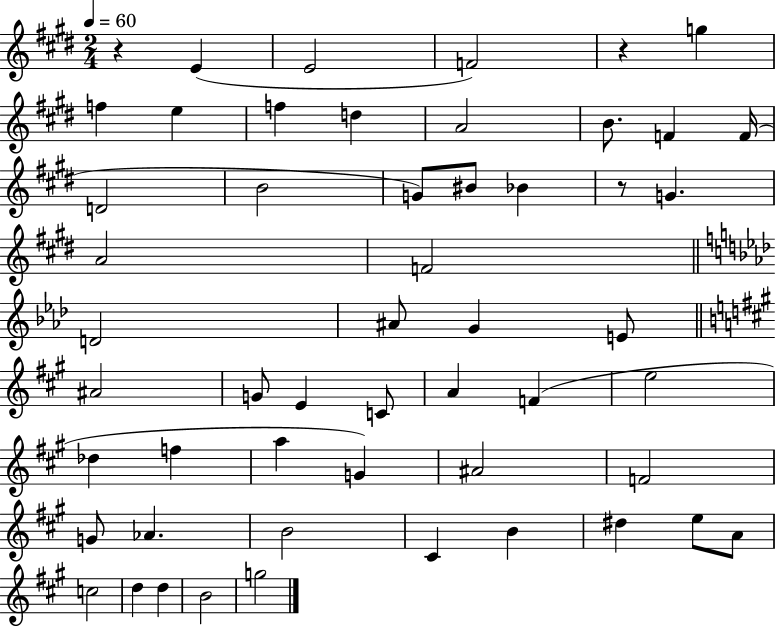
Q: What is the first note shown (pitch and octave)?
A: E4